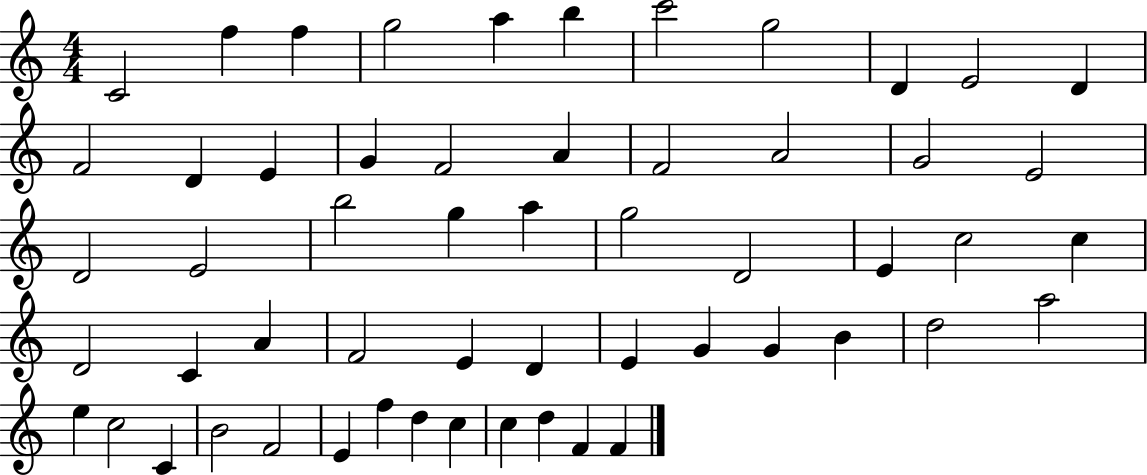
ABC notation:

X:1
T:
M:4/4
L:1/8
K:C
C4 f2 f2 | g4 a2 b2 | c'4 g4 | D2 E4 D2 |
F4 D2 E2 | G2 F4 A2 | F4 A4 | G4 E4 |
D4 E4 | b4 g2 a2 | g4 D4 | E2 c4 c2 |
D4 C2 A2 | F4 E2 D2 | E2 G2 G2 B2 | d4 a4 |
e2 c4 C2 | B4 F4 | E2 f2 d2 c2 | c2 d2 F2 F2 |]